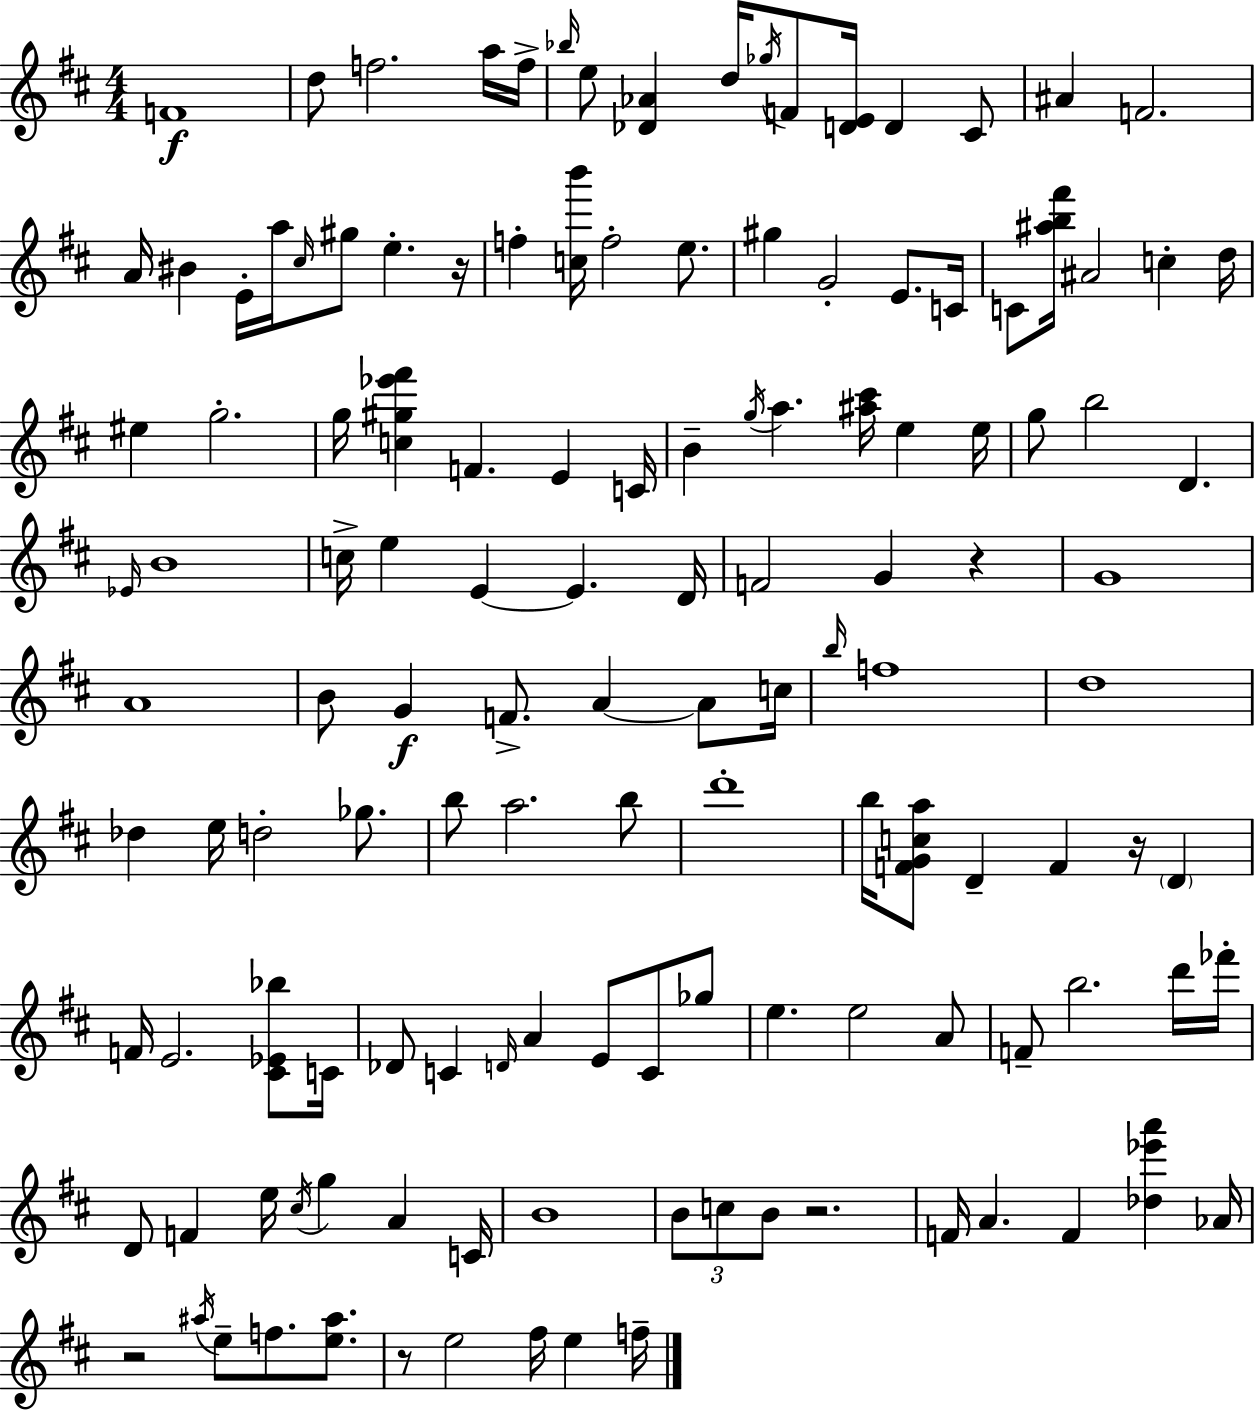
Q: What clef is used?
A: treble